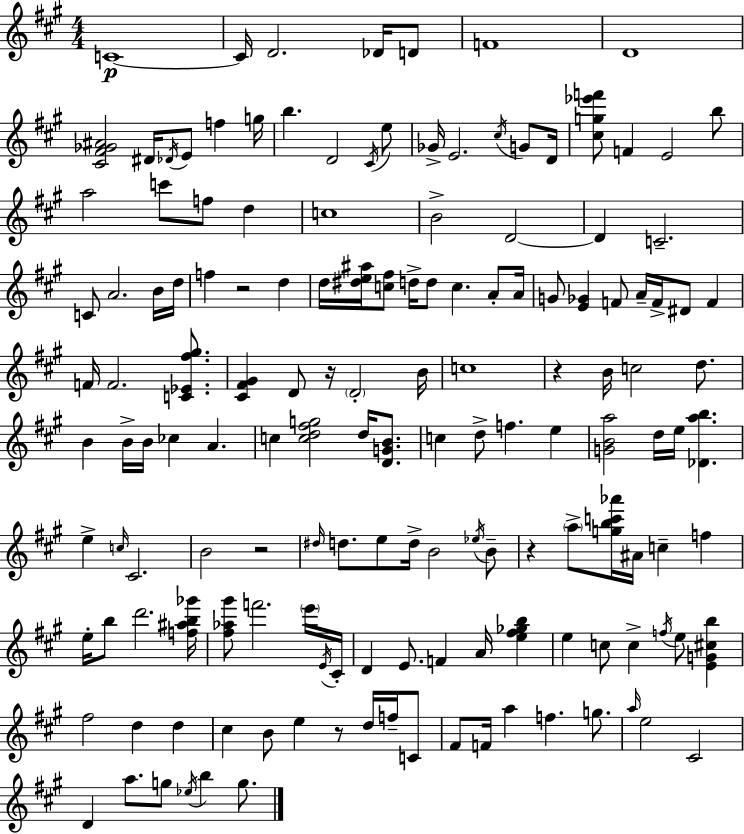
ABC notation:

X:1
T:
M:4/4
L:1/8
K:A
!p!=C8- | =C/2 D6 _D/2 =D | =F8 | D8 |
[CF_G^A]4 ^D/2 {/_D/2} E =f2 =g/2 | b3 D4 {/C/2} e | !accent!_G/2 E6 {/c/2} =G D/2 | [c=g_e'=f'] =F2 =E4 b |
a4 =c' =f d2 | =c8 | !accent!B4 D4- | D2 !tenuto!=C6 |
=C A6 B/2 d/2 | =f2 z4 d2 | d/2 [^de^a]/2 [=cf] !accent!=d/2 =d =c3 .=A =A/2 | =G [E_G]2 =F !tenuto!A/2 !accent!=F/2 ^D =F2 |
=F/2 =F6 [=C_E^fg]3/2 | [CFG]2 D z/2 .D4 B/2 | =c8 | z2 B/2 =c4 d3/2 |
B2 !accent!B/2 B/2 _c2 A3 | =c2 [=cdf=g]4 d/2 [D=GB]3/2 | =c2 !accent!d =f3 e2 | [=GBa]4 d/2 e/2 [_Dab]3 |
!accent!e2 {=c/2} ^C6 | B4 z4 | {^d/2} =d3/2 e !accent!=d/2 B4 {/_e/2} !tenuto!B | z2 !accent!a [=gb=c'_a']/2 ^A/2 !tenuto!=c2 =f2 |
.e/2 b d'6 [=f^ab_g']/2 | [f_ag'] =f'6 e'/2 {/E/2} .C/2 | D2 E3/2 =F2 A/2 [e^f_gb]2 | e2 =c !accent!=c2 {/=f/2} e [E=G^cb]2 |
f4 d2 d2 | c2 B e2 z d/2 !tenuto!=f/2 =C | F =F/2 a2 =f3 =g3/2 | {a/2} e4 C4 |
D2 a3/2 =g {/_e/2} b2 =g3/2 |]